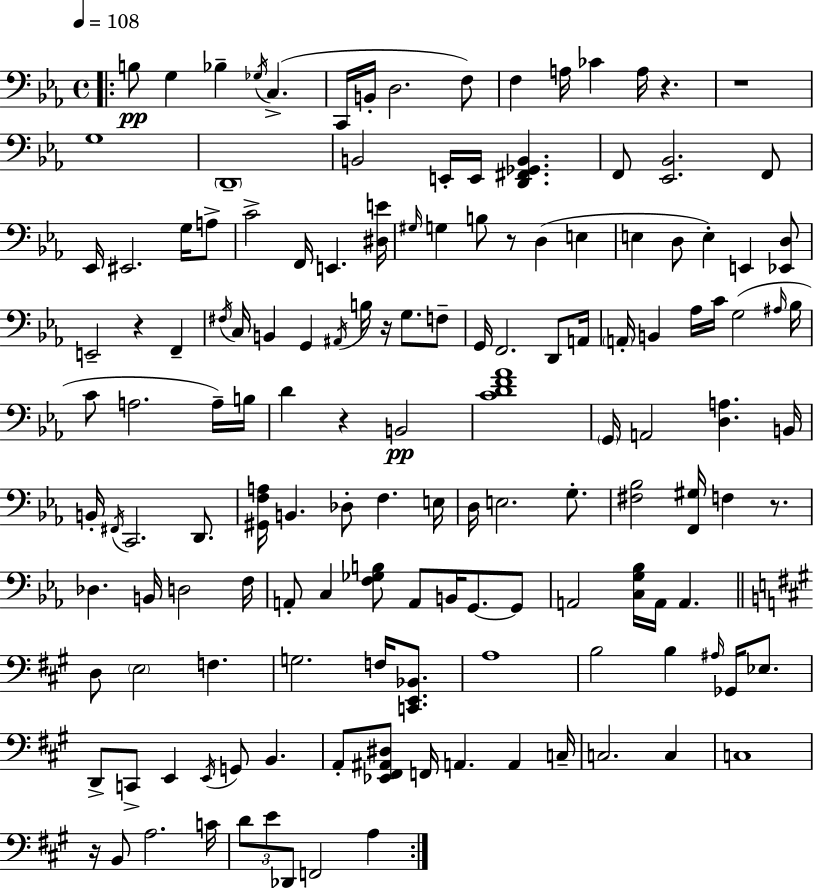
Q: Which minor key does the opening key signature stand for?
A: C minor